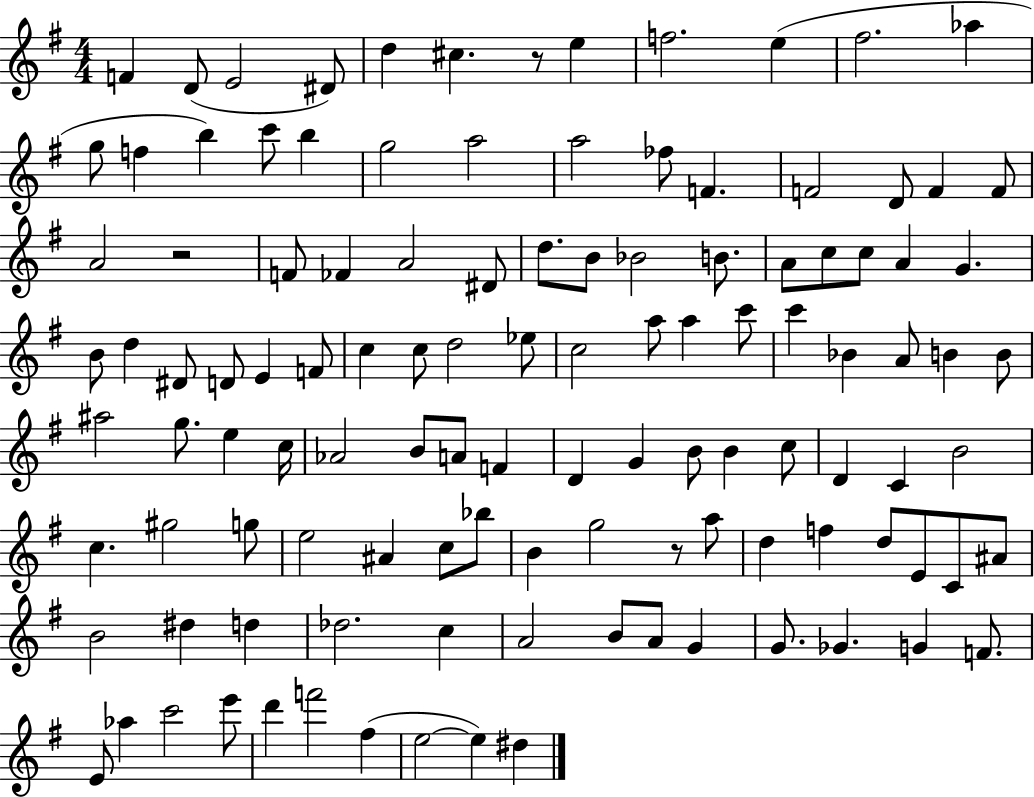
{
  \clef treble
  \numericTimeSignature
  \time 4/4
  \key g \major
  f'4 d'8( e'2 dis'8) | d''4 cis''4. r8 e''4 | f''2. e''4( | fis''2. aes''4 | \break g''8 f''4 b''4) c'''8 b''4 | g''2 a''2 | a''2 fes''8 f'4. | f'2 d'8 f'4 f'8 | \break a'2 r2 | f'8 fes'4 a'2 dis'8 | d''8. b'8 bes'2 b'8. | a'8 c''8 c''8 a'4 g'4. | \break b'8 d''4 dis'8 d'8 e'4 f'8 | c''4 c''8 d''2 ees''8 | c''2 a''8 a''4 c'''8 | c'''4 bes'4 a'8 b'4 b'8 | \break ais''2 g''8. e''4 c''16 | aes'2 b'8 a'8 f'4 | d'4 g'4 b'8 b'4 c''8 | d'4 c'4 b'2 | \break c''4. gis''2 g''8 | e''2 ais'4 c''8 bes''8 | b'4 g''2 r8 a''8 | d''4 f''4 d''8 e'8 c'8 ais'8 | \break b'2 dis''4 d''4 | des''2. c''4 | a'2 b'8 a'8 g'4 | g'8. ges'4. g'4 f'8. | \break e'8 aes''4 c'''2 e'''8 | d'''4 f'''2 fis''4( | e''2~ e''4) dis''4 | \bar "|."
}